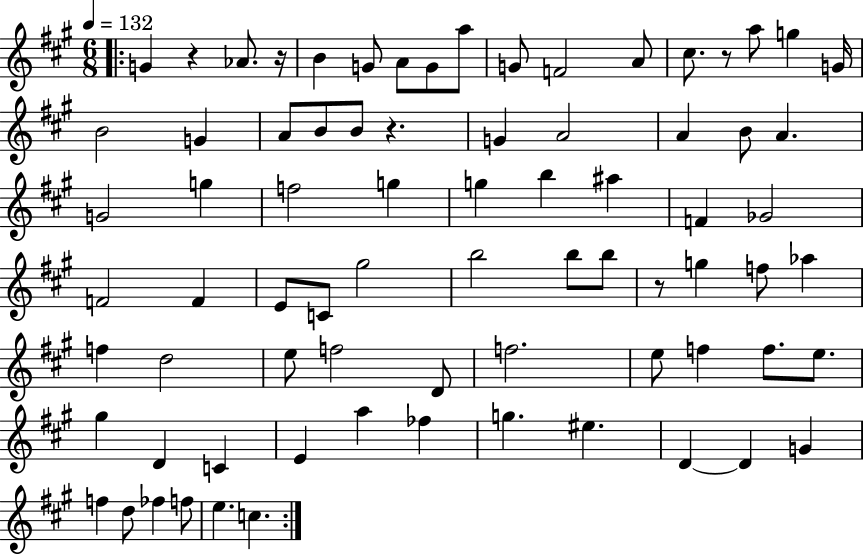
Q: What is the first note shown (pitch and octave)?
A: G4